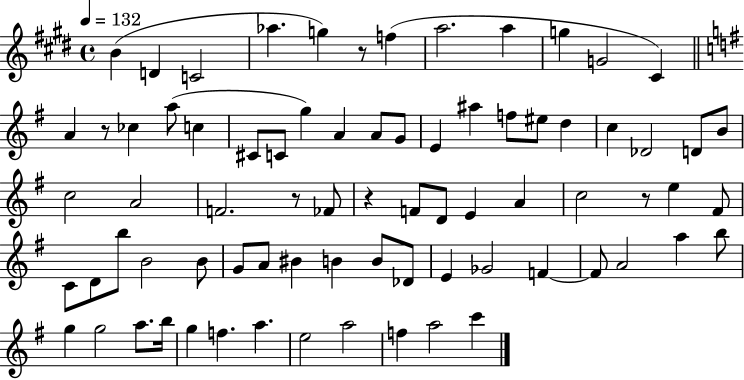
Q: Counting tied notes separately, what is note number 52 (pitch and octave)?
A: Db4